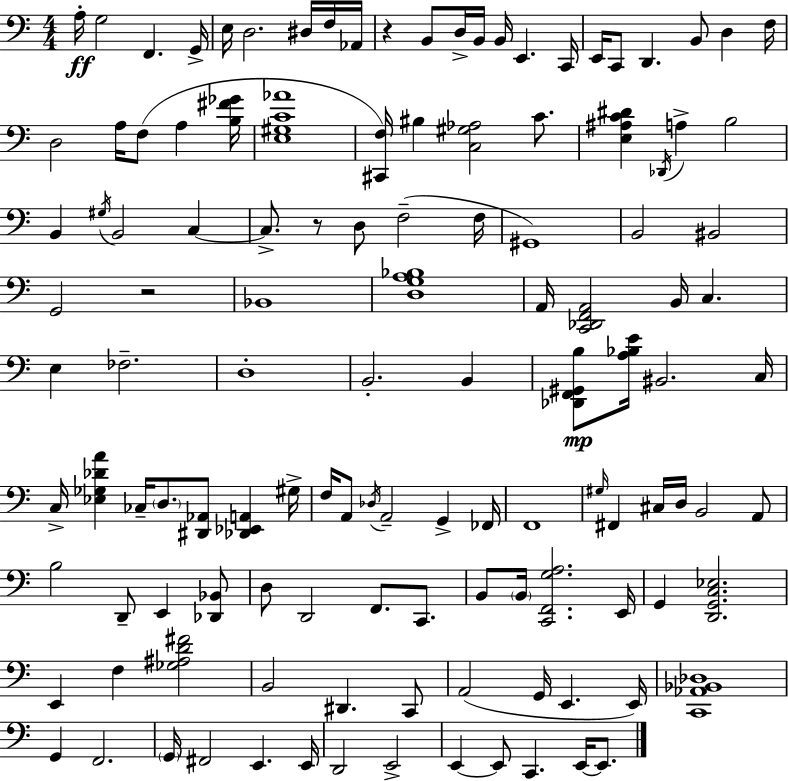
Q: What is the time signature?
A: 4/4